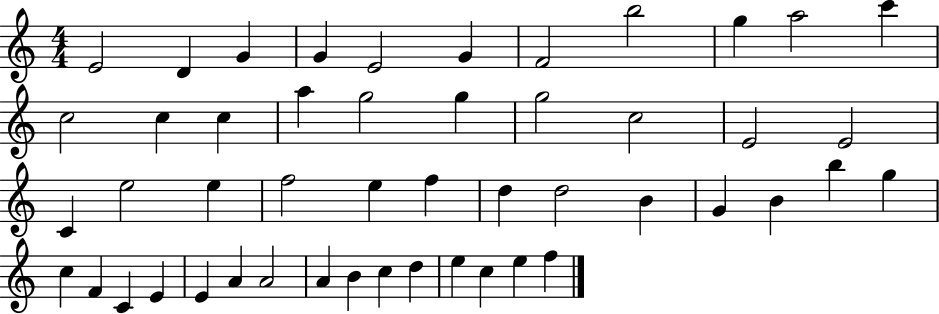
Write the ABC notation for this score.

X:1
T:
M:4/4
L:1/8
K:C
E4 D2 G2 | G2 E4 G2 | F4 b4 | g2 a4 c'2 |
c4 c2 c2 | a2 g4 g2 | g4 c4 | E4 E4 |
C2 e4 e2 | f4 e2 f2 | d2 d4 B2 | G2 B2 b2 g2 |
c2 F2 C2 E2 | E2 A2 A4 | A2 B2 c2 d2 | e2 c2 e2 f2 |]